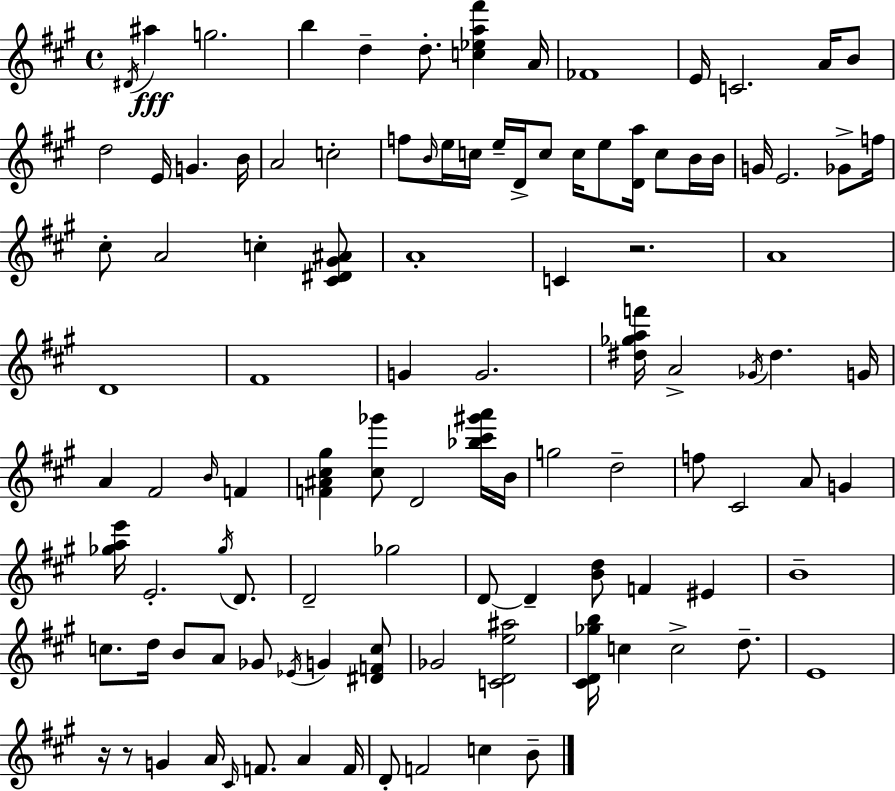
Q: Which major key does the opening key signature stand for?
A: A major